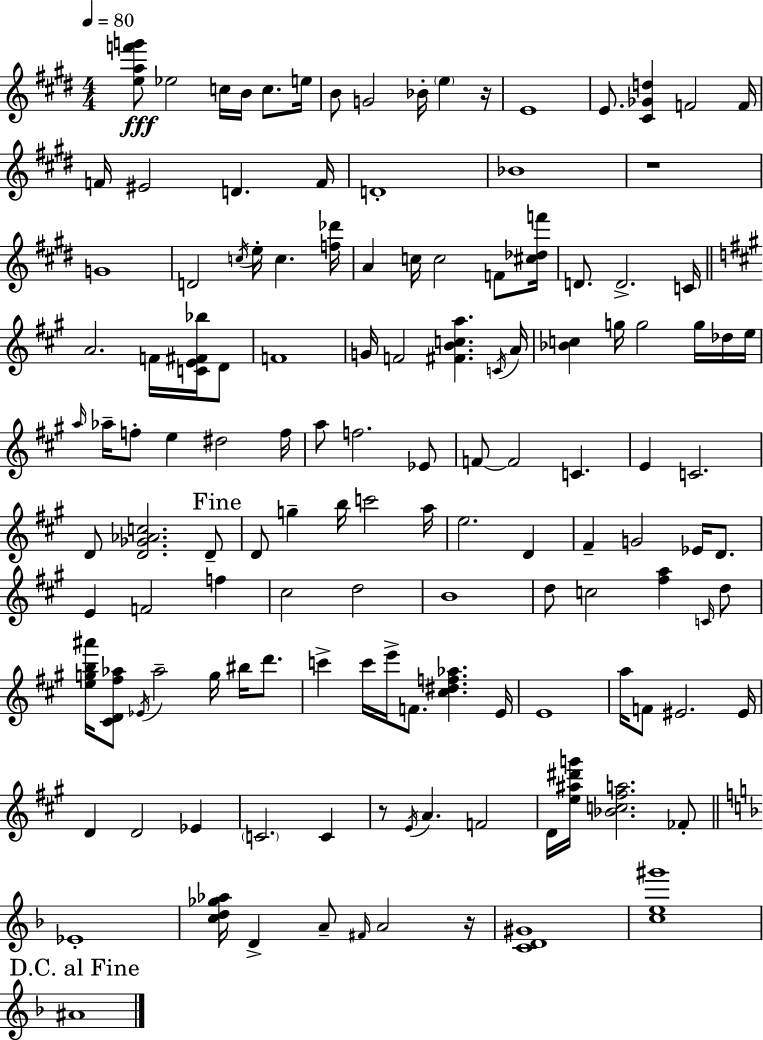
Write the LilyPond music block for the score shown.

{
  \clef treble
  \numericTimeSignature
  \time 4/4
  \key e \major
  \tempo 4 = 80
  <e'' a'' f''' g'''>8\fff ees''2 c''16 b'16 c''8. e''16 | b'8 g'2 bes'16-. \parenthesize e''4 r16 | e'1 | e'8. <cis' ges' d''>4 f'2 f'16 | \break f'16 eis'2 d'4. f'16 | d'1-. | bes'1 | r1 | \break g'1 | d'2 \acciaccatura { c''16 } e''16-. c''4. <f'' des'''>16 | a'4 c''16 c''2 f'8 <cis'' des'' f'''>16 | d'8. d'2.-> c'16 | \break \bar "||" \break \key a \major a'2. f'16 <c' e' fis' bes''>16 d'8 | f'1 | g'16 f'2 <fis' b' c'' a''>4. \acciaccatura { c'16 } a'16 | <bes' c''>4 g''16 g''2 g''16 des''16 e''16 | \break \grace { a''16 } aes''16-- f''8-. e''4 dis''2 f''16 | a''8 f''2. ees'8 | f'8~ f'2 c'4. | e'4 c'2. | \break d'8 <d' ges' aes' c''>2. d'8-- | \once \override Score.RehearsalMark.break-visibility = #begin-of-line-invisible \once \override Score.RehearsalMark.self-alignment-X = #RIGHT \mark "Fine" d'8 g''4-- b''16 c'''2 a''16 | e''2. d'4 | fis'4-- g'2 ees'16 d'8. | \break e'4 f'2 f''4 | cis''2 d''2 | b'1 | d''8 c''2 <fis'' a''>4 \grace { c'16 } d''8 | \break <e'' g'' b'' ais'''>16 <cis' d' fis'' aes''>8 \acciaccatura { ees'16 } aes''2-- g''16 bis''16 d'''8. | c'''4-> c'''16 e'''16-> f'8. <cis'' dis'' f'' aes''>4. e'16 | e'1 | a''16 f'8 eis'2. eis'16 | \break d'4 d'2 ees'4 | \parenthesize c'2. c'4 | r8 \acciaccatura { e'16 } a'4. f'2 | d'16 <e'' ais'' dis''' g'''>16 <bes' c'' fis'' a''>2. fes'8-. | \break \bar "||" \break \key d \minor ees'1-. | <c'' d'' ges'' aes''>16 d'4-> a'8-- \grace { fis'16 } a'2 r16 | <c' d' gis'>1 | <c'' e'' gis'''>1 | \break ais'1 | \once \override Score.RehearsalMark.break-visibility = #begin-of-line-invisible \once \override Score.RehearsalMark.self-alignment-X = #RIGHT \mark "D.C. al Fine" \bar "|."
}